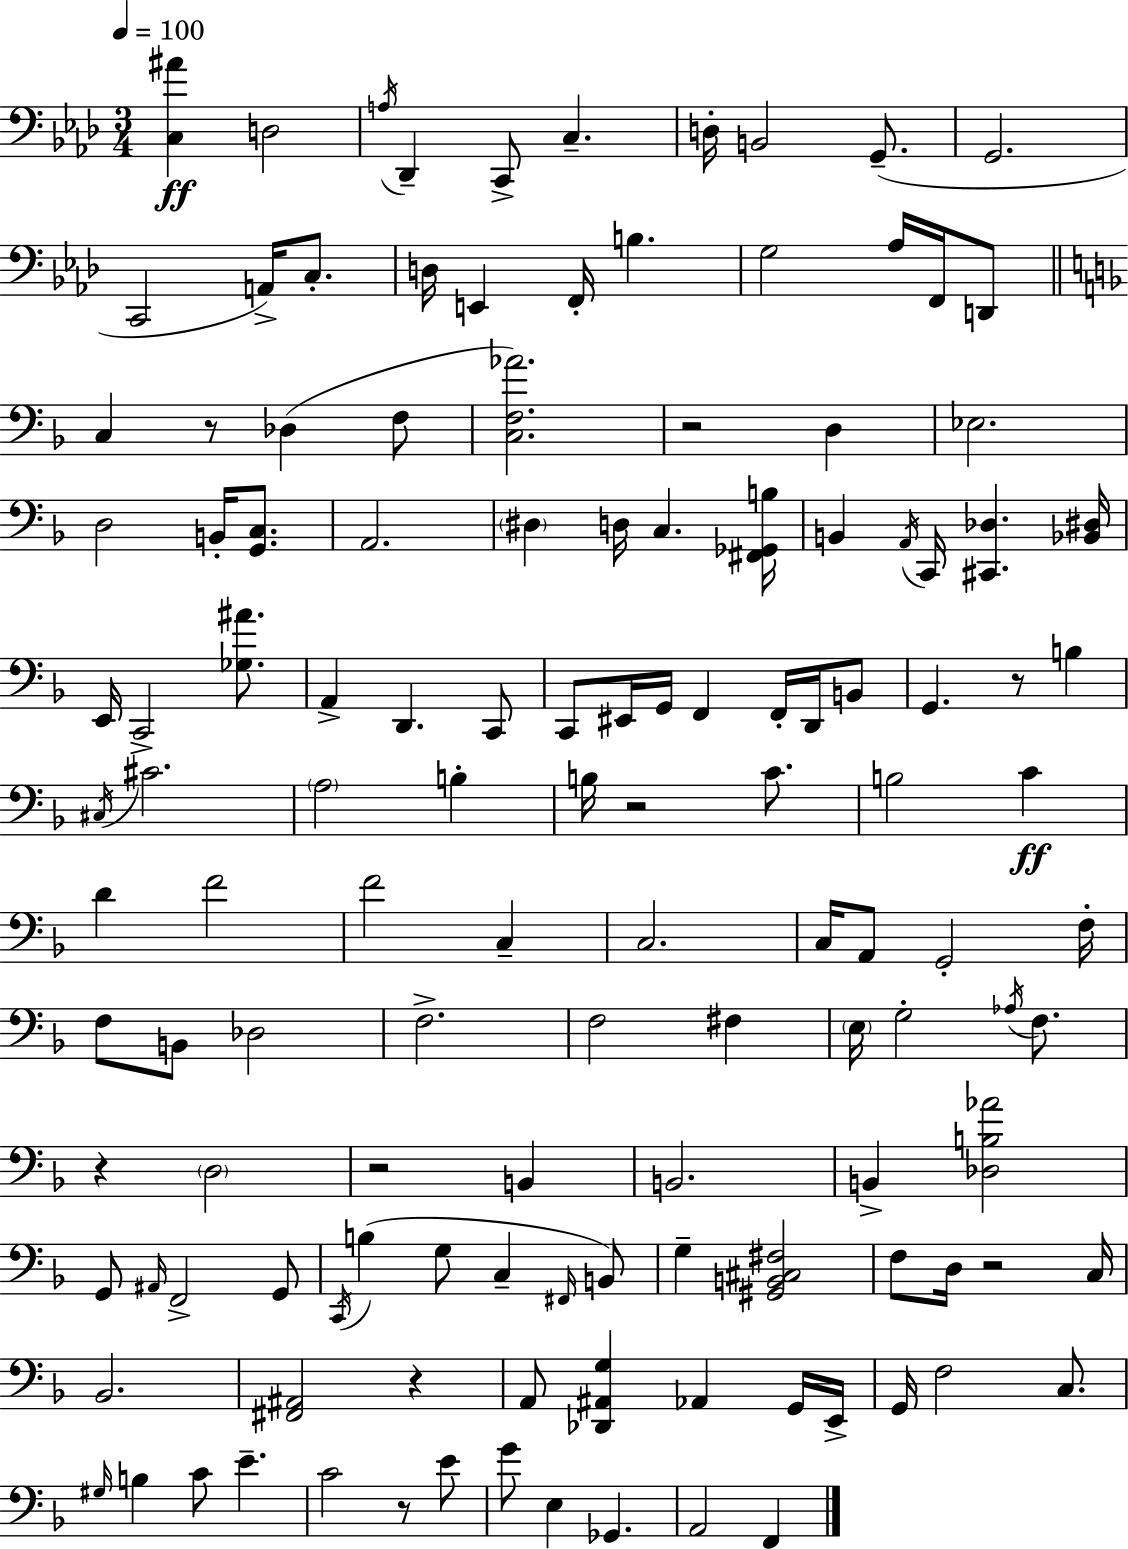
[C3,A#4]/q D3/h {A3/s} Db2/q C2/e C3/q. D3/s B2/h G2/e. G2/h. C2/h A2/s C3/e. D3/s E2/q F2/s B3/q. G3/h Ab3/s F2/s D2/e C3/q R/e Db3/q F3/e [C3,F3,Ab4]/h. R/h D3/q Eb3/h. D3/h B2/s [G2,C3]/e. A2/h. D#3/q D3/s C3/q. [F#2,Gb2,B3]/s B2/q {A2/s} C2/s [C#2,Db3]/q. [Bb2,D#3]/s E2/s C2/h [Gb3,A#4]/e. A2/q D2/q. C2/e C2/e E#2/s G2/s F2/q F2/s D2/s B2/e G2/q. R/e B3/q {C#3/s} C#4/h. A3/h B3/q B3/s R/h C4/e. B3/h C4/q D4/q F4/h F4/h C3/q C3/h. C3/s A2/e G2/h F3/s F3/e B2/e Db3/h F3/h. F3/h F#3/q E3/s G3/h {Ab3/s} F3/e. R/q D3/h R/h B2/q B2/h. B2/q [Db3,B3,Ab4]/h G2/e {A#2/s} F2/h G2/e {C2/s} B3/q G3/e C3/q {F#2/s} B2/e G3/q [G#2,B2,C#3,F#3]/h F3/e D3/s R/h C3/s Bb2/h. [F#2,A#2]/h R/q A2/e [Db2,A#2,G3]/q Ab2/q G2/s E2/s G2/s F3/h C3/e. {G#3/s} B3/q C4/e E4/q. C4/h R/e E4/e G4/e E3/q Gb2/q. A2/h F2/q